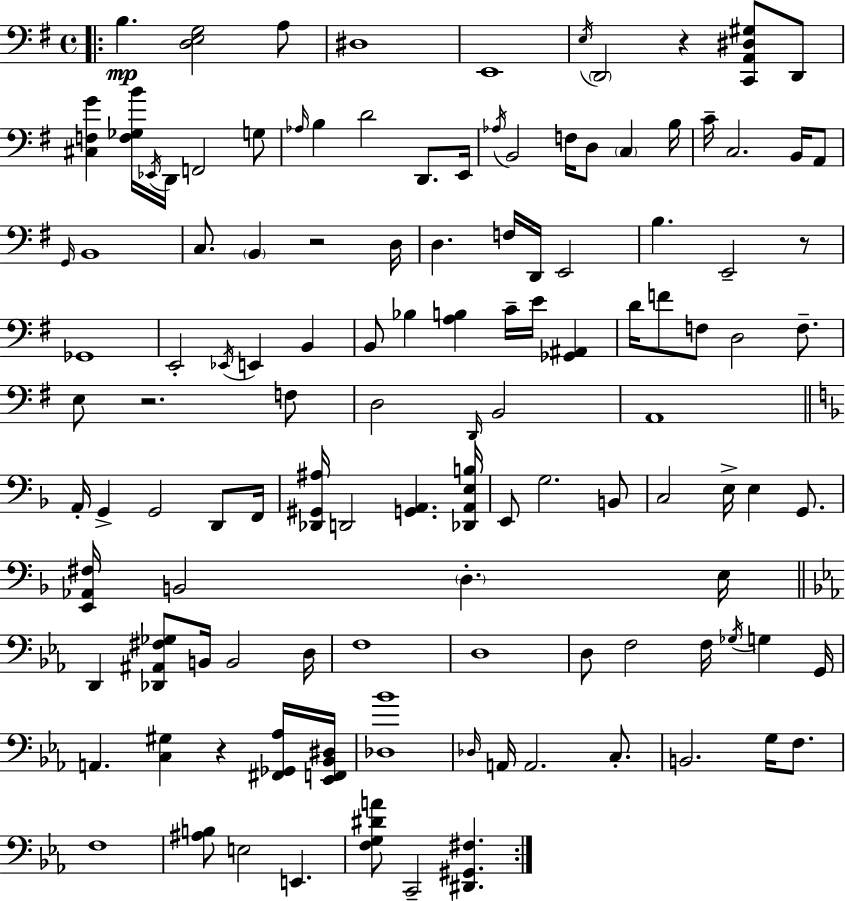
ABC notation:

X:1
T:
M:C
L:1/8
K:G clef=bass
|: !mp!B,3 [D,E,G,]4 A, | ^D,8 | E,,8 | {/E,/2} D,,4 z2 [C,,A,,^D,^G,] =D,, |
[^C,=F,G]2 [=F,_G,B]/2 {/_E,,/2} D,,/2 =F,,4 =G, | {_A,/2} B,2 D4 D,,3/2 E,,/2 | {/_A,/2} B,,4 =F,/2 D, C,2 B,/2 | !tenuto!C/2 C,6 B,,/2 A,, |
{G,,/2} B,,8 | C,3/2 B,,2 z4 D,/2 | D,3 =F,/2 D,,/2 E,,4 | B,3 !tenuto!E,,4 z |
_G,,8 | .E,,4 {/_E,,/2} =E,,2 B,,2 | B,, _B,2 [A,=B,]2 !tenuto!C/2 E/2 [_G,,^A,,]2 | D/2 =F =F, D,4 !tenuto!=F,3/2 |
E, z6 =F, | D,4 {D,,/2} B,,4 | A,,8 ||
K:F clef=bass
.A,,/2 !accent!G,,2 G,,4 D,, F,,/2 | [_D,,^G,,^A,]/2 =D,,4 [=G,,=A,,]3 [_D,,=A,,E,=B,]/2 | E,, G,6 =B,, | C,4 !accent!E,/2 E,2 G,,3/2 |
[E,,_A,,^F,]/2 =B,,4 .D,3 E,/2 ||
K:Cm clef=bass
D,,2 [_D,,^A,,^F,_G,] =B,,/2 =B,,4 =D,/2 | F,8 | D,8 | D, F,4 F,/2 {/_G,/2} =G,2 =G,,/2 |
=A,,3 [C,^G,]2 z2 [^F,,_G,,_A,]/2 [E,,=F,,B,,^D,]/2 | [_D,B]8 | {_D,/2} =A,,/2 =A,,6 .C,3/2 | =B,,6 G,/2 F,3/2 |
F,8 | [^A,=B,] =E,4 =E,,3 | [F,G,^D=A] !tenuto!C,,4 [^D,,^G,,^F,]3 :|